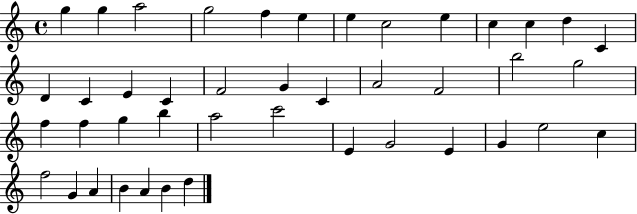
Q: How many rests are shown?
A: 0